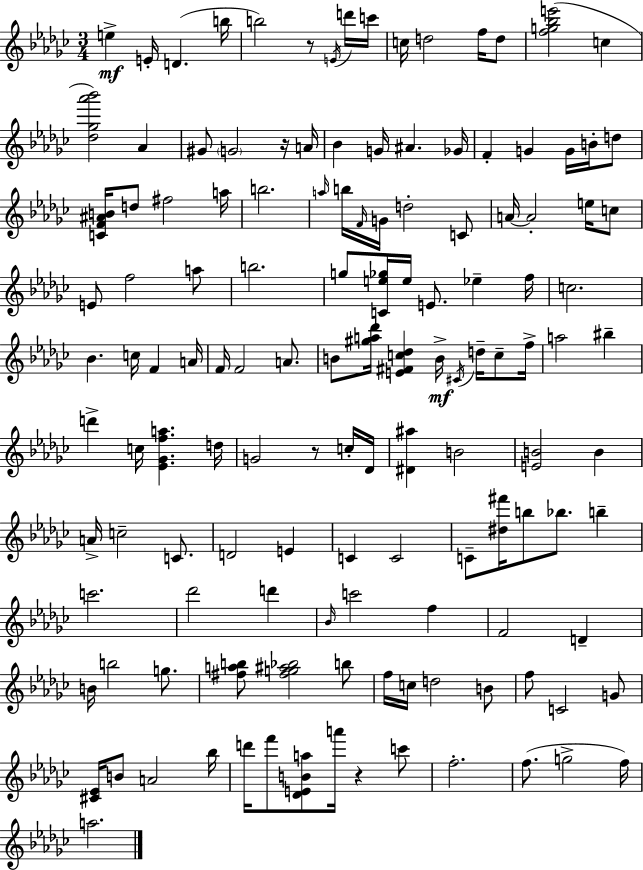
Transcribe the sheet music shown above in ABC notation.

X:1
T:
M:3/4
L:1/8
K:Ebm
!mf!!accent!=e2 .=E/2 (=D3 =b/2 | =b4) z {/=E/2} =d'/2 =c'/2 | =c/2 =d4 f/2 =d | ([f=gb=e']4 =c2 |
[dga'b']4) A2 | ^G =G4 z/2 =A/2 | B2 =G/2 ^A3 _G/2 | .F2 =G2 =G/2 .=B/2 =d |
[=CF^A=B]/2 =d ^f4 =a/2 | =b6 | {=a/2} =b/2 {F/2} =G/2 .=d4 =C | =A/2- .=A4 =e/2 =c |
=E f4 =a | =b6 | =g [=C=e_g]/2 =e/2 =E3/2 !tenuto!_e2 f/2 | =c6 |
B3 =c/2 F2 =A/2 | F/2 F4 =A3/2 | =B [^g=ad']/2 [=E^F=cd]2 !mf!!accent!=B/2 {/^C/2} !tenuto!=d/2 !tenuto!=c !accent!=f/2 | =a4 !tenuto!^b2 |
!accent!=d'2 =c/2 [EGf=a]3 =d/2 | =G4 z .=c/2 D/2 | [^D^a]2 =B4 | [=E=B]4 =B2 |
!accent!=A/2 !tenuto!=c4 =C3/2 | =D4 =E2 | =C2 =C4 | !tenuto!=C [^d^f']/2 =b _b3/2 !tenuto!=b2 |
=c'6 | d'4 =d'2 | {B/2} =c'4 f2 | F4 !tenuto!=D2 |
=B/2 =b4 =g3/2 | [^f=a=b] [^f=g^a_b]4 =b | f/2 =c/2 =d4 =B | f =C4 =G |
[^CE]/2 =B =A4 _b/2 | =d'/2 f' [_D=E=B=a] =a'/2 z2 =c' | .f6 | (f3/2 !accent!=g4 f/2) |
=a6 |]